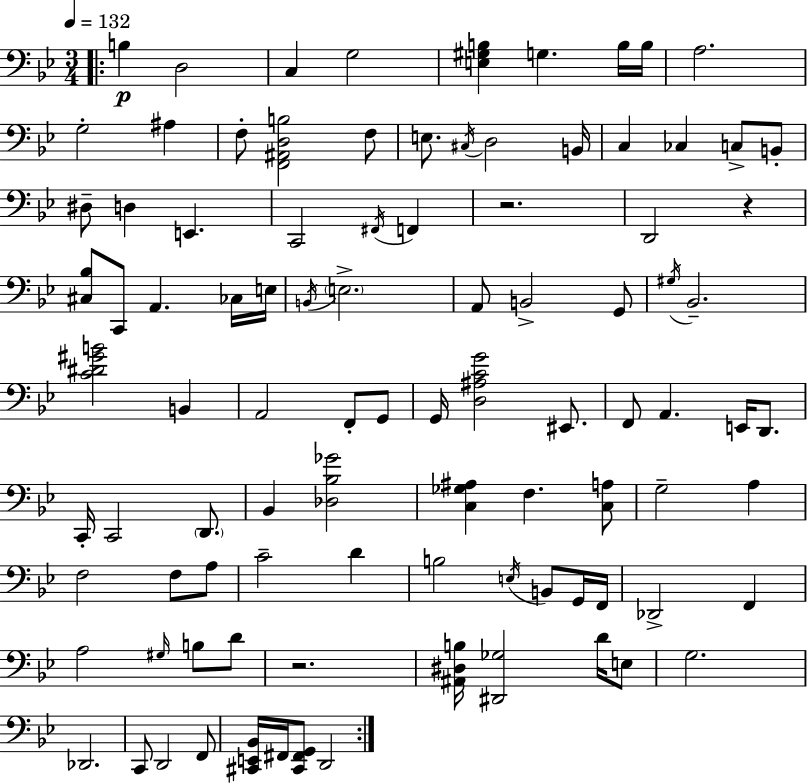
B3/q D3/h C3/q G3/h [E3,G#3,B3]/q G3/q. B3/s B3/s A3/h. G3/h A#3/q F3/e [F2,A#2,D3,B3]/h F3/e E3/e. {C#3/s} D3/h B2/s C3/q Cb3/q C3/e B2/e D#3/e D3/q E2/q. C2/h {F#2/s} F2/q R/h. D2/h R/q [C#3,Bb3]/e C2/e A2/q. Cb3/s E3/s {B2/s} E3/h. A2/e B2/h G2/e {G#3/s} Bb2/h. [C4,D#4,G#4,B4]/h B2/q A2/h F2/e G2/e G2/s [D3,A#3,C4,G4]/h E#2/e. F2/e A2/q. E2/s D2/e. C2/s C2/h D2/e. Bb2/q [Db3,Bb3,Gb4]/h [C3,Gb3,A#3]/q F3/q. [C3,A3]/e G3/h A3/q F3/h F3/e A3/e C4/h D4/q B3/h {E3/s} B2/e G2/s F2/s Db2/h F2/q A3/h {G#3/s} B3/e D4/e R/h. [A#2,D#3,B3]/s [D#2,Gb3]/h D4/s E3/e G3/h. Db2/h. C2/e D2/h F2/e [C#2,E2,Bb2]/s F#2/s [C#2,F#2,G2]/e D2/h